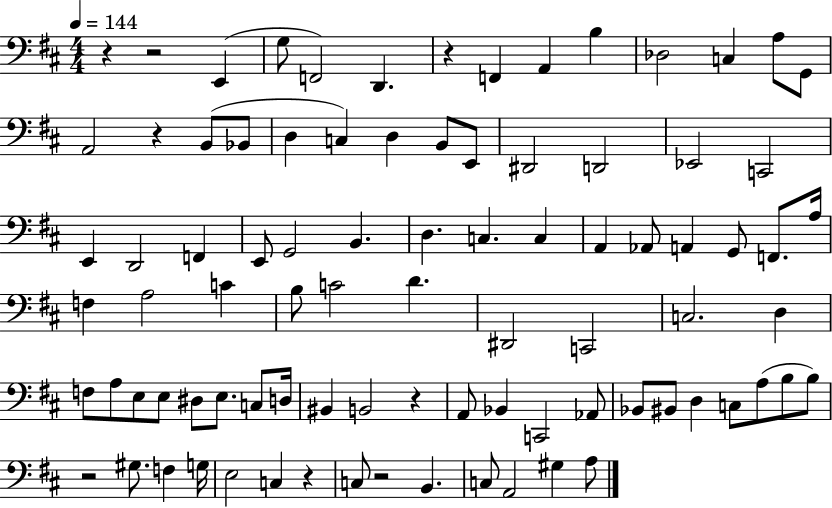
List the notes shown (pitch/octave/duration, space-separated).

R/q R/h E2/q G3/e F2/h D2/q. R/q F2/q A2/q B3/q Db3/h C3/q A3/e G2/e A2/h R/q B2/e Bb2/e D3/q C3/q D3/q B2/e E2/e D#2/h D2/h Eb2/h C2/h E2/q D2/h F2/q E2/e G2/h B2/q. D3/q. C3/q. C3/q A2/q Ab2/e A2/q G2/e F2/e. A3/s F3/q A3/h C4/q B3/e C4/h D4/q. D#2/h C2/h C3/h. D3/q F3/e A3/e E3/e E3/e D#3/e E3/e. C3/e D3/s B#2/q B2/h R/q A2/e Bb2/q C2/h Ab2/e Bb2/e B#2/e D3/q C3/e A3/e B3/e B3/e R/h G#3/e. F3/q G3/s E3/h C3/q R/q C3/e R/h B2/q. C3/e A2/h G#3/q A3/e